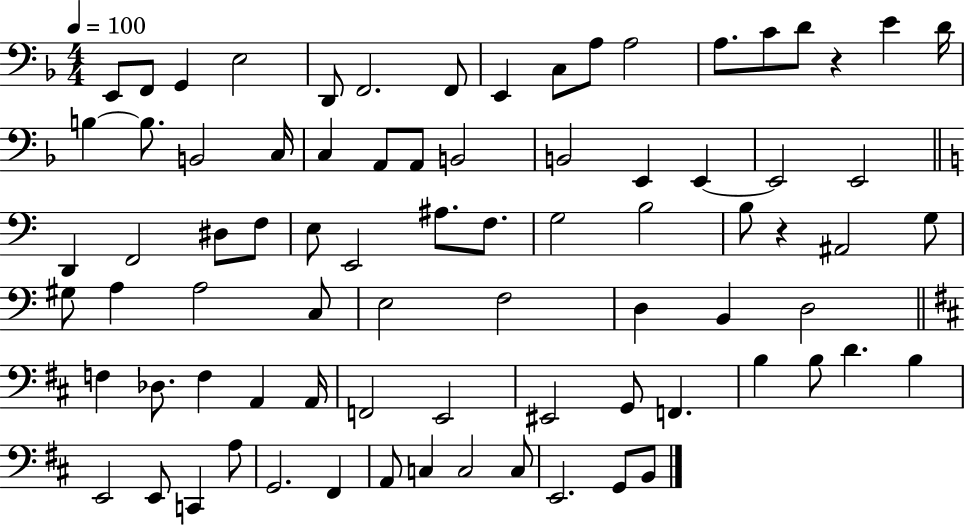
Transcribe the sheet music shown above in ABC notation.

X:1
T:
M:4/4
L:1/8
Q:1/4=100
K:F clef=bass
E,, F,, G,,2 E,4 | D,, F,,6 F,, | E,,2 C, A, A,4 | A,3/2 C D z2 E2 D/2 |
=B,2- =B,3/2 =B,,4 C,/2 | C,2 A,, A,, =B,,4 | =B,,4 E,,2 E,,2- | E,,4 E,,4 ||
K:C clef=bass
D,,2 F,,4 ^D, F, | E, E,,4 ^A,3/2 F,3/2 | G,4 B,4 | B, z2 ^A,,4 G, |
^G, A,2 A,4 C, | E,4 F,4 | D,2 B,,2 D,4 ||
K:Bm clef=bass
=F,2 _D,3/2 =F,2 A,,2 A,,/2 | =F,,4 E,,4 | ^E,,4 G,, =F,,3 | B,2 B, D3 B,2 |
E,,4 E,, =C,,2 A, | G,,6 F,,2 | A,, =C,2 =C,4 =C, | E,,6 G,, B,, |]